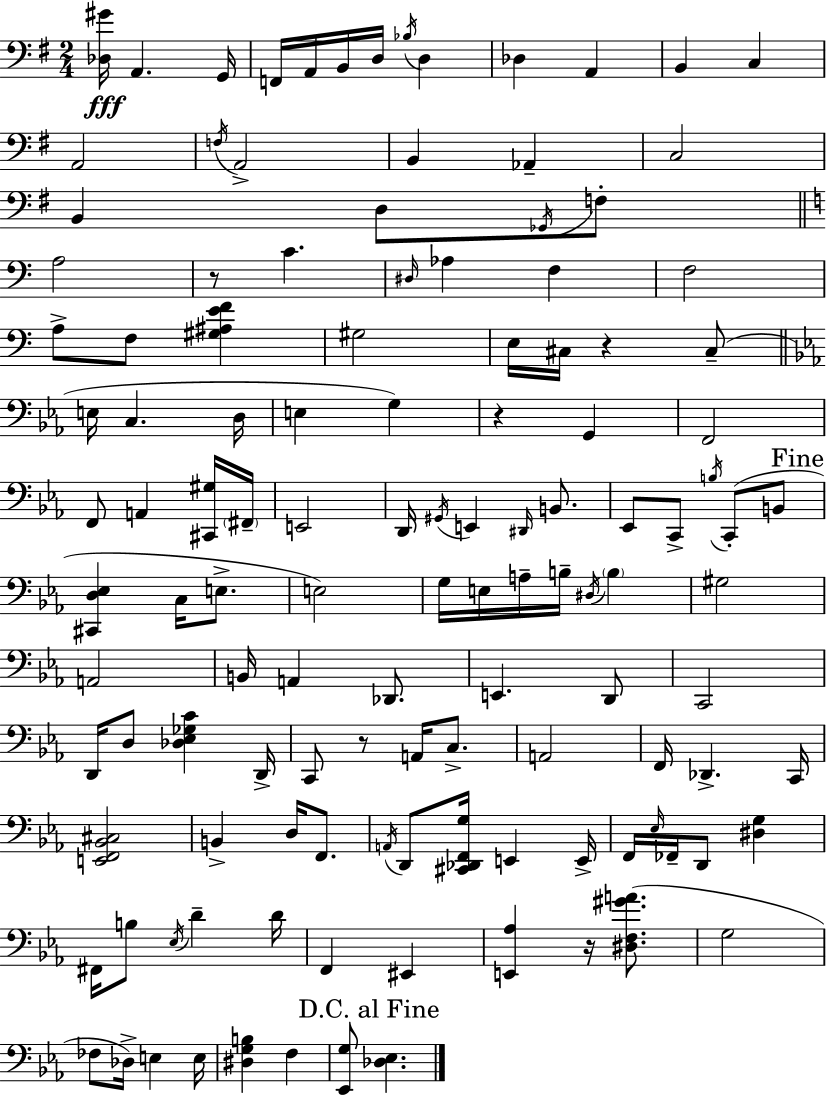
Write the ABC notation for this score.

X:1
T:
M:2/4
L:1/8
K:G clef=bass
!fff![_D,^G]/2 A,,3 =G,,/2 | =F,,/2 A,,/2 B,,/2 D,/2 {/_B,/2} D,2 | _D,2 A,,2 | B,,2 C,2 |
A,,4 | {/=F,/2} !accent!A,,4 | B,,2 !tenuto!_A,,2 | C,4 |
B,,2 D, {/_G,,/2} .=F, ||
K:C clef=bass
A,4 | z C3 | {^D,/2} _A,2 F,2 | F,4 |
!accent!A, F, [^G,^A,EF]2 | ^G,4 | E,/2 ^C,/2 z2 (!tenuto!^C, ||
K:Cm clef=bass
=E,/2 C,3 D,/2 | =E,2 G,2) | z2 G,,2 | F,,4 |
F,, =A,,2 [^C,,^G,]/2 !tenuto!^F,,/2 | =E,,4 | D,,/2 {/^G,,/2} =E,,2 {^D,,/2} =B,,3/2 | E,, !accent!C,, {/=B,/2} (.C,, =B,, "^Fine"|
[^C,,D,E,]2 =C,/2 !accent!=E,3/2 | =E,4) | G,/2 =E,/2 !tenuto!=A,/2 !tenuto!=B,/2 {/^D,/2} =B,2 | ^G,4 |
=A,,4 | =B,,/2 =A,,2 _D,,3/2 | =E,,3 D,, | C,,4 |
D,,/2 D, [_D,E,_G,C]2 !accent!=D,,/2 | C,, z =A,,/2 !accent!C,3/2 | =A,,4 | F,,/2 !accent!_D,,3 C,,/2 |
[=E,,F,,B,,^C,]4 | !accent!=B,,2 D,/2 F,,3/2 | {/=A,,/2} D,, [^C,,_D,,F,,G,]/2 =E,,2 !accent!=E,,/2 | F,,/2 {E,/2} !tenuto!_F,,/2 D,, [^D,G,]2 |
^F,,/2 =B, {/E,/2} !tenuto!D2 D/2 | F,,2 ^E,,2 | [=E,,A,]2 z/2 ([^D,F,^G=A]3/2 | G,4 |
_F, !accent!_D,/2) =E,2 =E,/2 | [^D,G,=B,]2 F,2 | [E,,G,] [_D,E,]3 "^D.C. al Fine"|]